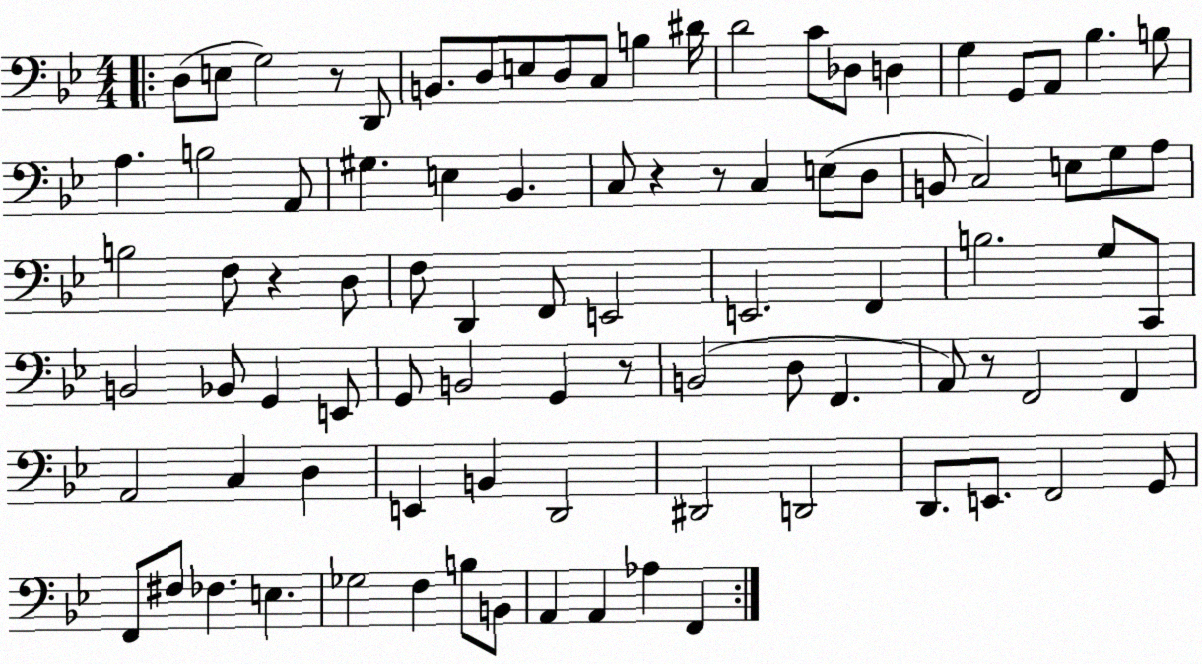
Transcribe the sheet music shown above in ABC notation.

X:1
T:
M:4/4
L:1/8
K:Bb clef=bass
|: (D, =E, G,4) z D,, | =B,,3/2 D, =E, D, C, =B,2 ^D/2 | D4 C _D, =D,2 | G,2 G,, A,, B,3 =B, |
A,3 =B,4 A,, | ^G,3 =E,2 B,,3 | C, z2 z C,2 (=E, D, | =B,, C,4) =E, G, A, |
=B,4 F, z2 D, | F, D,,2 F,, =E,,4 | =E,,6 F,,2 | =B,6 G, C,, |
=B,,4 _B,, G,,2 =E,, | G,, =B,,4 G,,2 z | (=B,,4 D, F,,3 | A,,) z F,,4 F,,2 |
A,,4 C,2 D,2 | =E,,2 =B,,2 D,,4 | ^D,,4 =D,,4 | D,,3/2 =E,,3/2 F,,4 G,, |
F,, ^F, _F,3 =E,3 | _G,4 F,2 =B, =B,, | A,,2 A,,2 _A,2 F,,2 :|